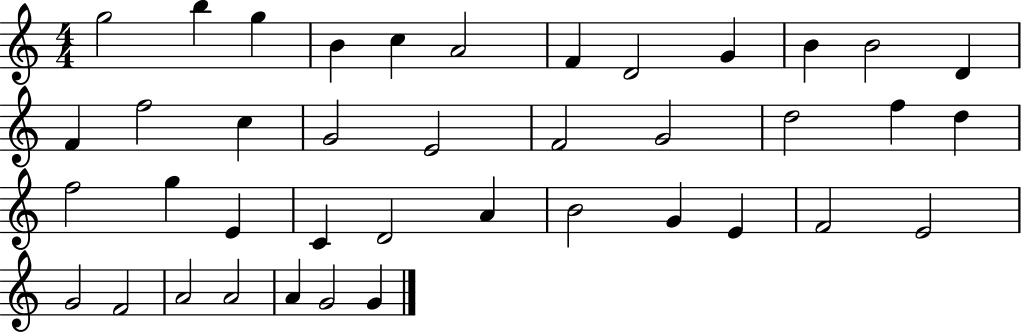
{
  \clef treble
  \numericTimeSignature
  \time 4/4
  \key c \major
  g''2 b''4 g''4 | b'4 c''4 a'2 | f'4 d'2 g'4 | b'4 b'2 d'4 | \break f'4 f''2 c''4 | g'2 e'2 | f'2 g'2 | d''2 f''4 d''4 | \break f''2 g''4 e'4 | c'4 d'2 a'4 | b'2 g'4 e'4 | f'2 e'2 | \break g'2 f'2 | a'2 a'2 | a'4 g'2 g'4 | \bar "|."
}